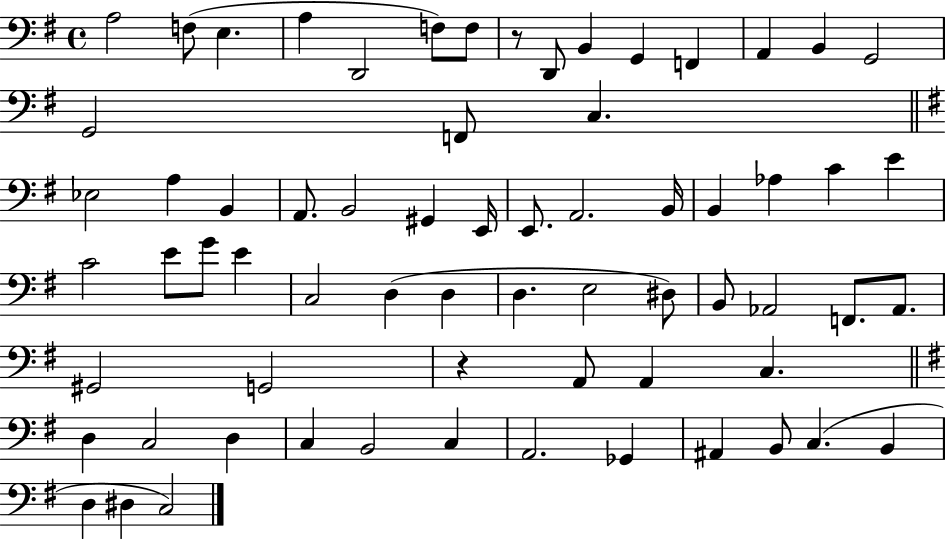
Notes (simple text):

A3/h F3/e E3/q. A3/q D2/h F3/e F3/e R/e D2/e B2/q G2/q F2/q A2/q B2/q G2/h G2/h F2/e C3/q. Eb3/h A3/q B2/q A2/e. B2/h G#2/q E2/s E2/e. A2/h. B2/s B2/q Ab3/q C4/q E4/q C4/h E4/e G4/e E4/q C3/h D3/q D3/q D3/q. E3/h D#3/e B2/e Ab2/h F2/e. Ab2/e. G#2/h G2/h R/q A2/e A2/q C3/q. D3/q C3/h D3/q C3/q B2/h C3/q A2/h. Gb2/q A#2/q B2/e C3/q. B2/q D3/q D#3/q C3/h